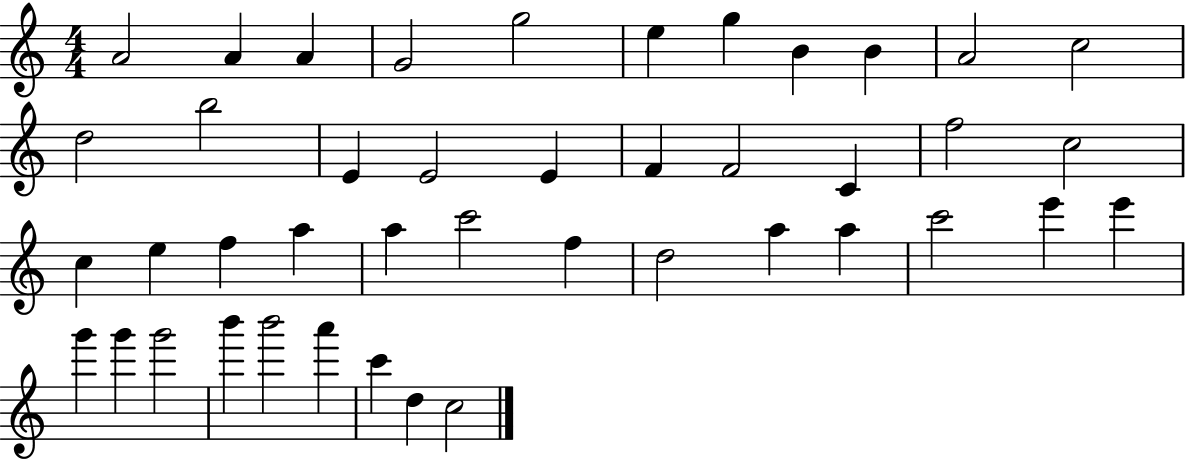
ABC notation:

X:1
T:
M:4/4
L:1/8
K:C
A4 A2 A2 | G4 g4 | e2 g2 B2 B2 | A4 c4 |
d4 b4 | E2 E4 E2 | F2 F4 C2 | f4 c4 |
c2 e2 f2 a2 | a2 c'4 f2 | d4 a2 a2 | c'4 e'2 e'2 |
g'2 g'2 g'4 | b'2 b'4 a'2 | c'2 d2 c4 |]